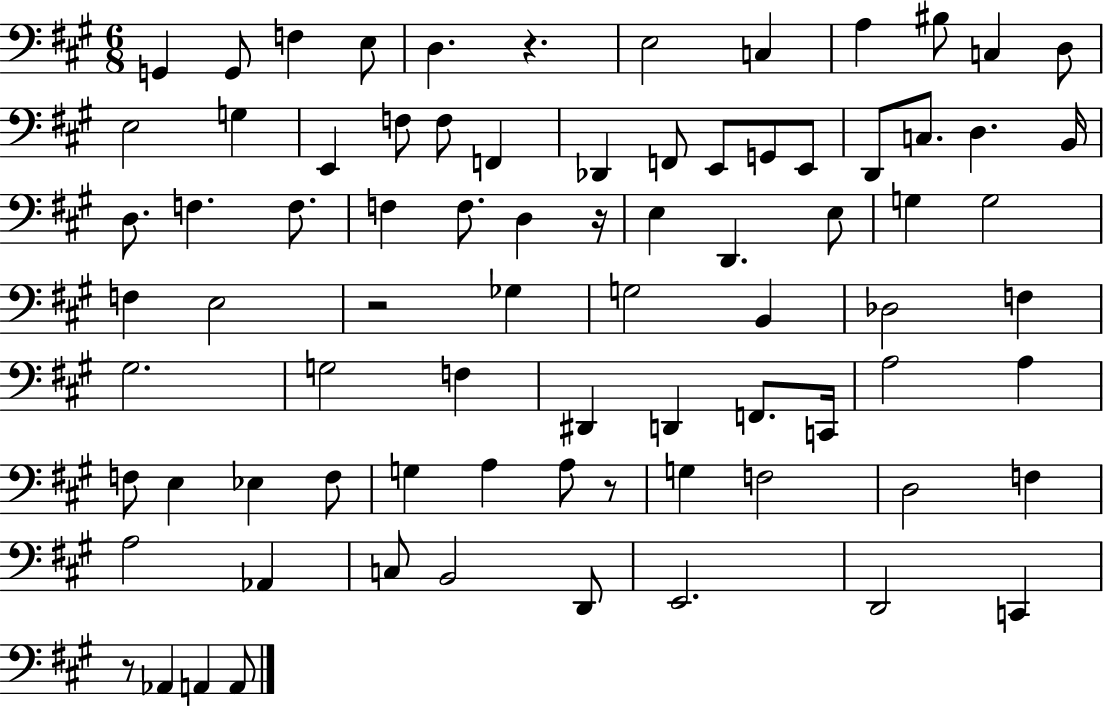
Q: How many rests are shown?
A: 5